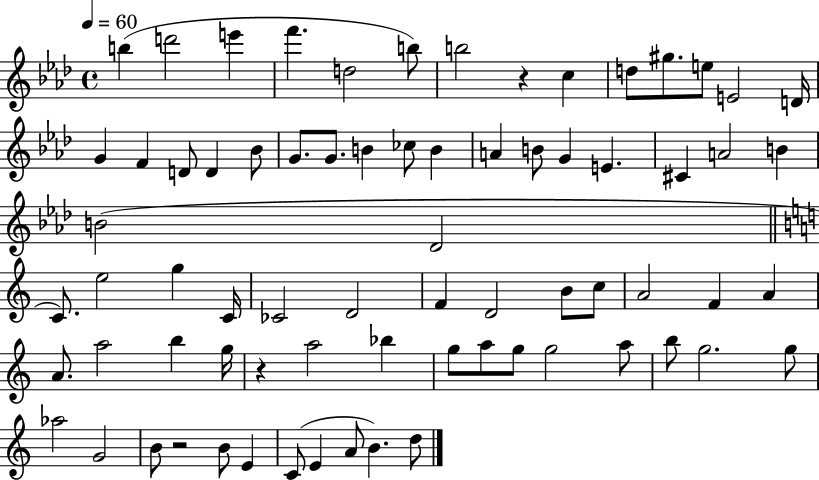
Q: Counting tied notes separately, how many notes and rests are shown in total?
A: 72